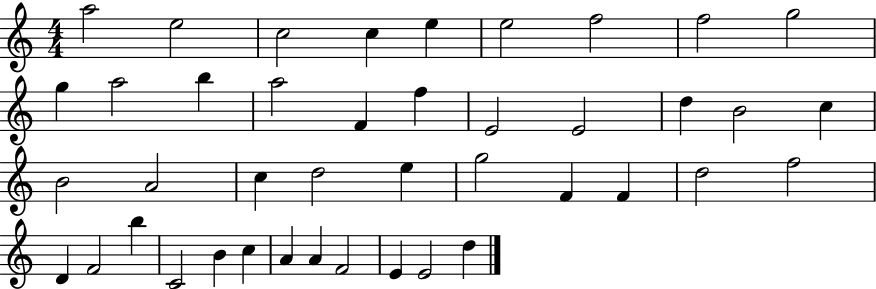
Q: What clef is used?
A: treble